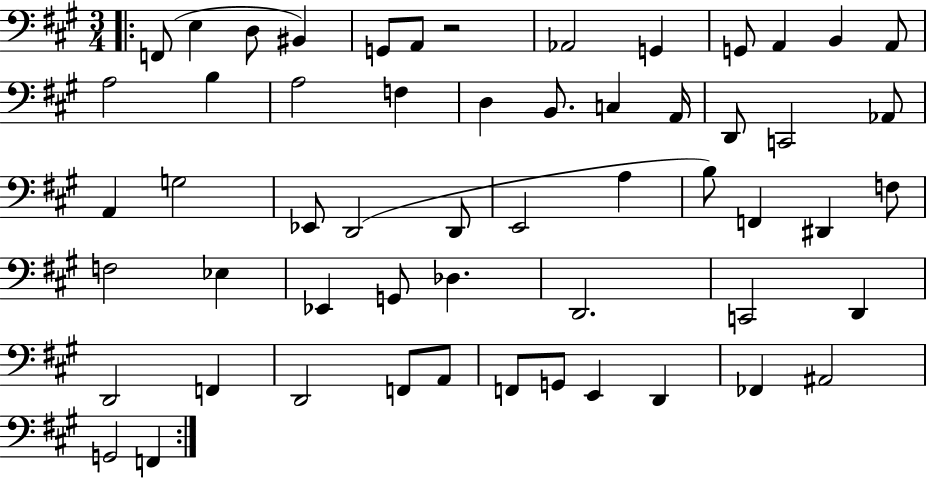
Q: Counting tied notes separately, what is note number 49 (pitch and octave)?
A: G2